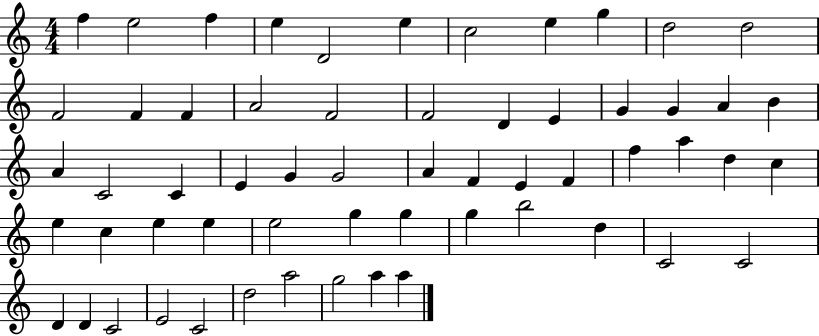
X:1
T:
M:4/4
L:1/8
K:C
f2 e4 f2 | e2 D4 e2 | c4 e2 g2 | d4 d4 |
F4 F2 F2 | A4 F4 | F4 D2 E2 | G2 G2 A2 B2 |
A2 C4 C2 | E2 G2 G4 | A2 F2 E2 F2 | f2 a2 d2 c2 |
e2 c2 e2 e2 | e4 g2 g2 | g2 b4 d2 | C4 C4 |
D2 D2 C4 | E4 C4 | d4 a4 | g4 a2 a2 |]